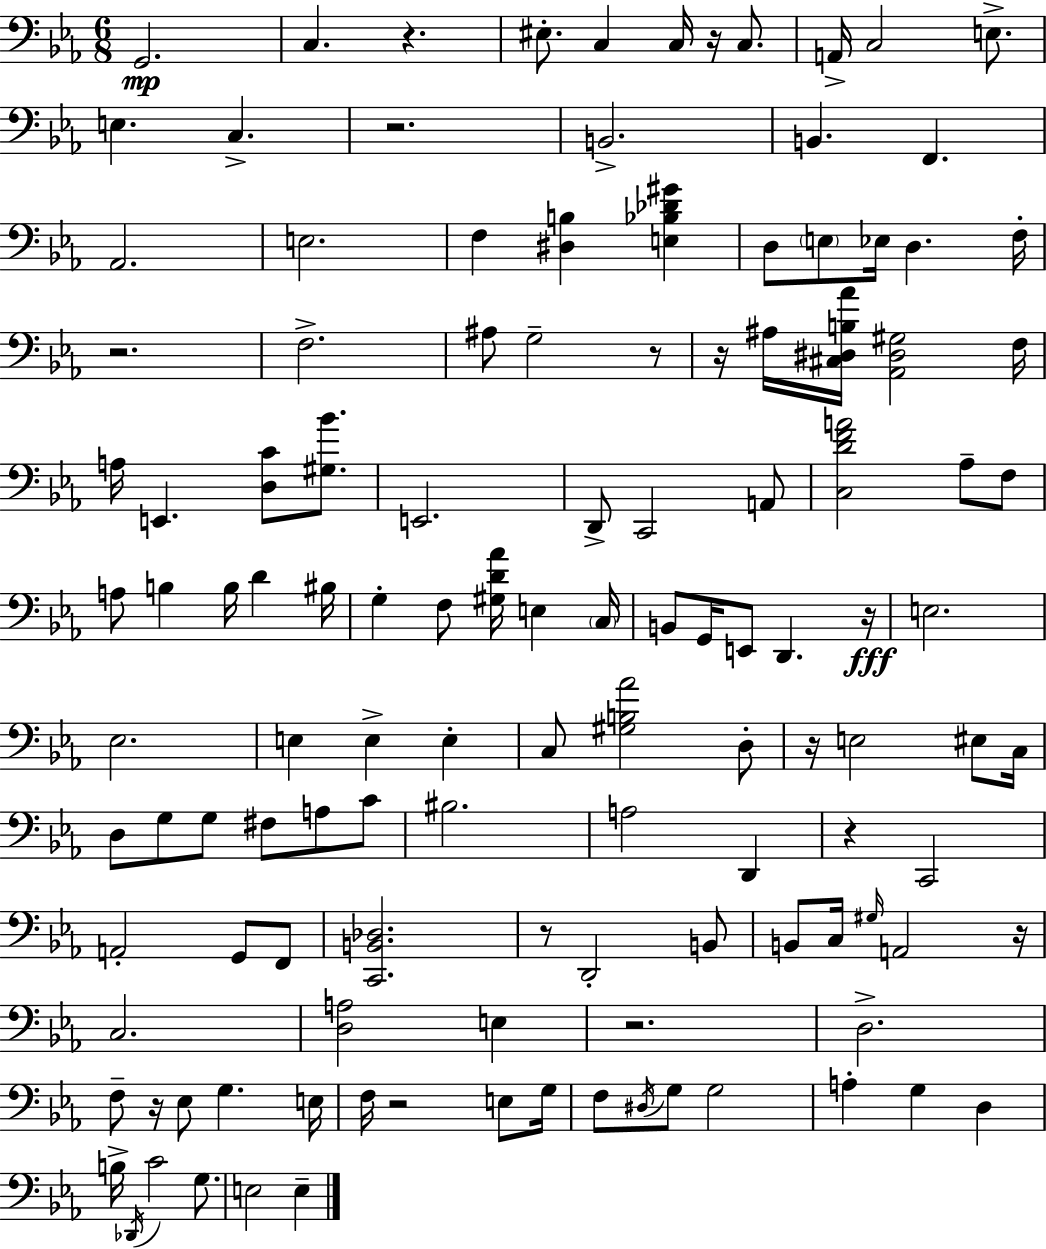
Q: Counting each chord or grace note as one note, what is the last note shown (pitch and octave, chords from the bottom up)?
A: E3